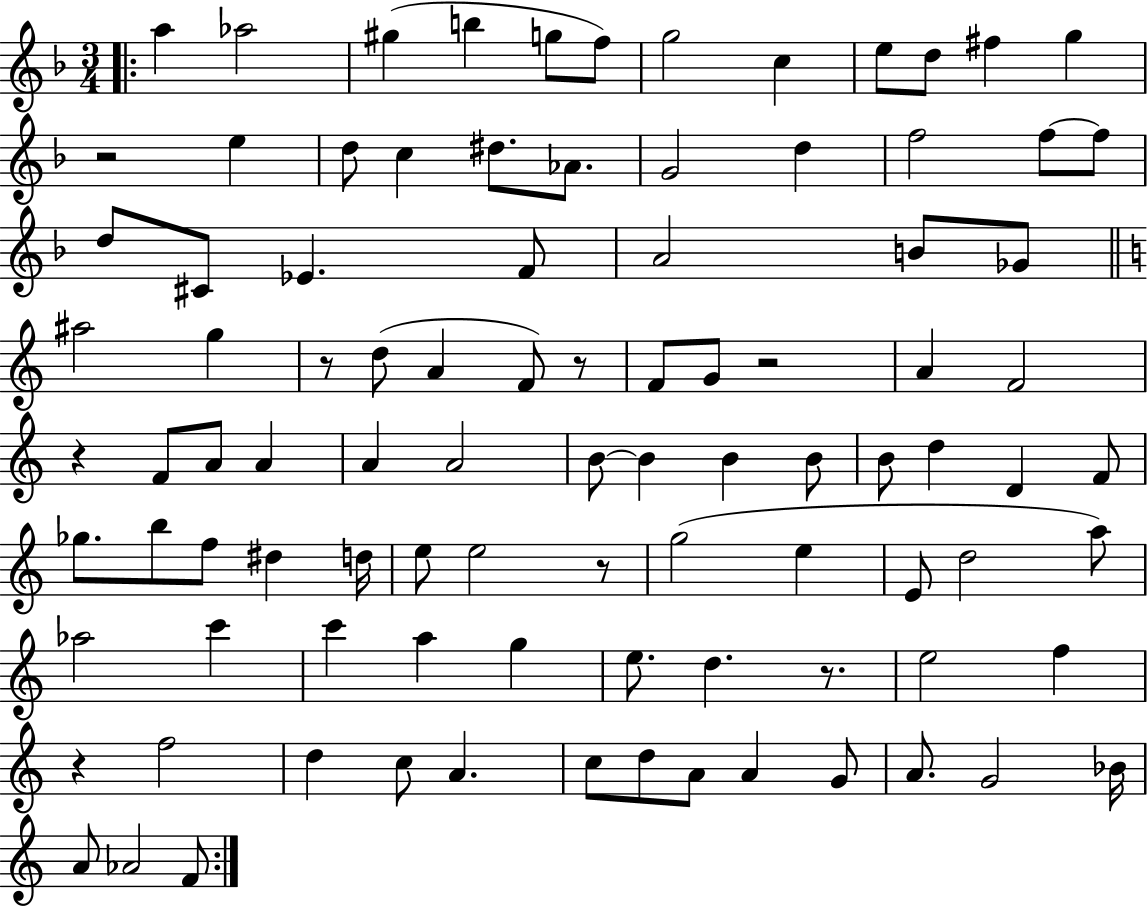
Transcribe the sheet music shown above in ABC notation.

X:1
T:
M:3/4
L:1/8
K:F
|: a2 _a4 | (^g2 =b2 =g f) | g4 c2 | e d ^f2 g2 |
z4 e2 | d c2 ^d3/2 _A3/2 | G4 d2 | f4 f- f |
d ^C _E3 F | A4 =B _G ||
K:C
^a4 g2 | z (d A2 F) z | F G z4 | A2 F4 |
z2 F A A2 | A2 A4 | B- B2 B2 B | B d2 D2 F |
_g3/2 b f ^d2 =d/2 | e e4 z | (g4 e2 | E d4 a) |
_a4 c'2 | c'2 a2 g2 | e3/2 d3 z3/2 | e4 f2 |
z2 f4 | d2 c A3 | c d A A2 G | A3/2 G4 _B/2 |
A _A4 F :|